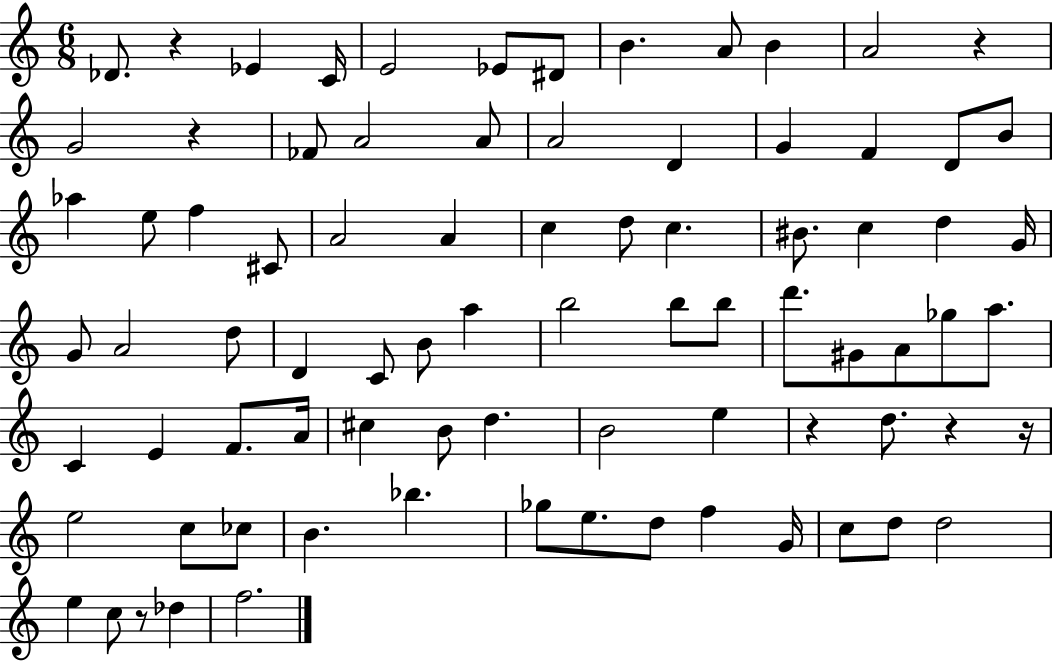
{
  \clef treble
  \numericTimeSignature
  \time 6/8
  \key c \major
  des'8. r4 ees'4 c'16 | e'2 ees'8 dis'8 | b'4. a'8 b'4 | a'2 r4 | \break g'2 r4 | fes'8 a'2 a'8 | a'2 d'4 | g'4 f'4 d'8 b'8 | \break aes''4 e''8 f''4 cis'8 | a'2 a'4 | c''4 d''8 c''4. | bis'8. c''4 d''4 g'16 | \break g'8 a'2 d''8 | d'4 c'8 b'8 a''4 | b''2 b''8 b''8 | d'''8. gis'8 a'8 ges''8 a''8. | \break c'4 e'4 f'8. a'16 | cis''4 b'8 d''4. | b'2 e''4 | r4 d''8. r4 r16 | \break e''2 c''8 ces''8 | b'4. bes''4. | ges''8 e''8. d''8 f''4 g'16 | c''8 d''8 d''2 | \break e''4 c''8 r8 des''4 | f''2. | \bar "|."
}